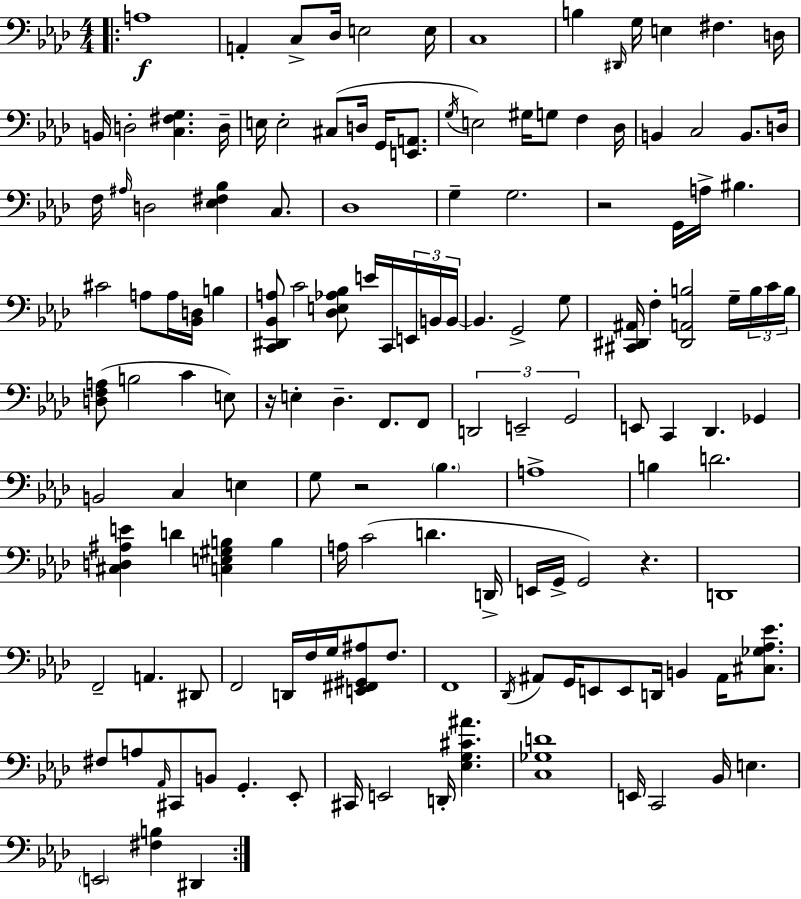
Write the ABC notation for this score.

X:1
T:
M:4/4
L:1/8
K:Fm clef=bass
|: !f!=A,8 | .=A,,2 !accent!C, D,/2 =E,4 =E,/2 | C,8 | =B,2 {^D,,/2} G,/2 =E,2 ^F,3 =D,/2 |
=B,,/2 .=D,4 [C,^F,G,]3 !tenuto!=D,/2 | =E,/2 .=E,4 (^C, =D,/2 G,,/2 [=E,,=A,,]3/2 | {/G,/2} =E,4) ^G,/2 =G, F,2 D,/2 | =B,,2 C,4 =B,,3/2 =D,/2 |
F,/2 {^A,/2} =D,4 [E,^F,B,]2 C,3/2 | D,8 | !tenuto!G,2 G,6 | z4 G,,/2 !accent!=A,/2 ^B,3 |
^C4 =A, =A,/2 [B,,=D,]/2 =B,2 | [C,,^D,,B,,=A,] C4 [_D,=E,_A,B,] =E/2 C,,/2 (3=E,,/2 =B,,/2 =B,,/2- | =B,,3 !accent!G,,4 G, | [^C,,^D,,^A,,]/2 .F,2 [^D,,=A,,=B,]4 !tenuto!G,/2 (3=B,/2 =C/2 =B,/2 |
([=D,F,=A,] =B,4 C2 =E,) | z/2 .=E,2 !tenuto!D,3 F,,3/2 F,, | (3=D,,4 !tenuto!=E,,4 G,,4 | =E,, C,,2 D,,3 _G,,2 |
=B,,4 C,2 =E,2 | G, z4 B,3 | !accent!=A,8 | =B,2 =D6 |
[^C,=D,^A,=E]2 =D2 [=C,=E,^G,=B,]2 =B,2 | =A,/2 (C4 =D3 !accent!=D,,/2 | =E,,/2 !accent!G,,/2 G,,4) z3 | =D,,8 |
!tenuto!F,,4 =A,,3 ^D,, | F,,4 =D,,/2 F,/2 G,/2 [=E,,^F,,^G,,^A,] =F,3/2 | F,,8 | {/D,,/2} ^A,, G,,/2 =E,, =E,, =D,,/2 =B,,2 ^A,,/2 [^C,_G,_A,_E]3/2 |
^F, =A, {_A,,/2} ^C,, =B,, .G,,3 .E,, | ^C,,/2 =E,,4 .=D,,/2 [_E,G,^C^A]3 | [C,_G,=D]8 | =E,,/2 C,,4 B,,/2 =E,3 |
=E,,4 [^F,=B,]2 ^D,,2 :|